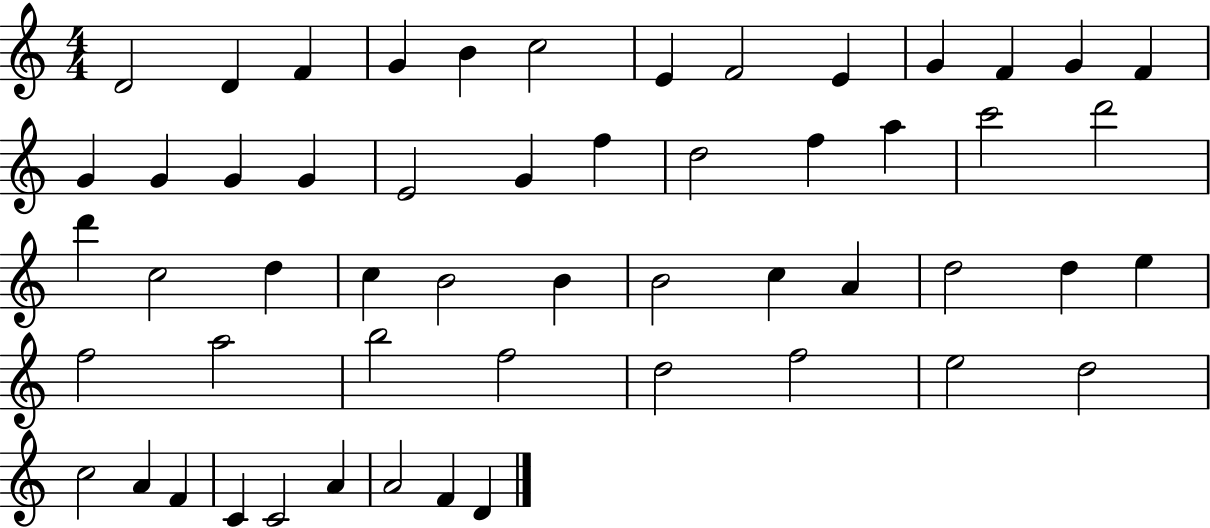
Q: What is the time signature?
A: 4/4